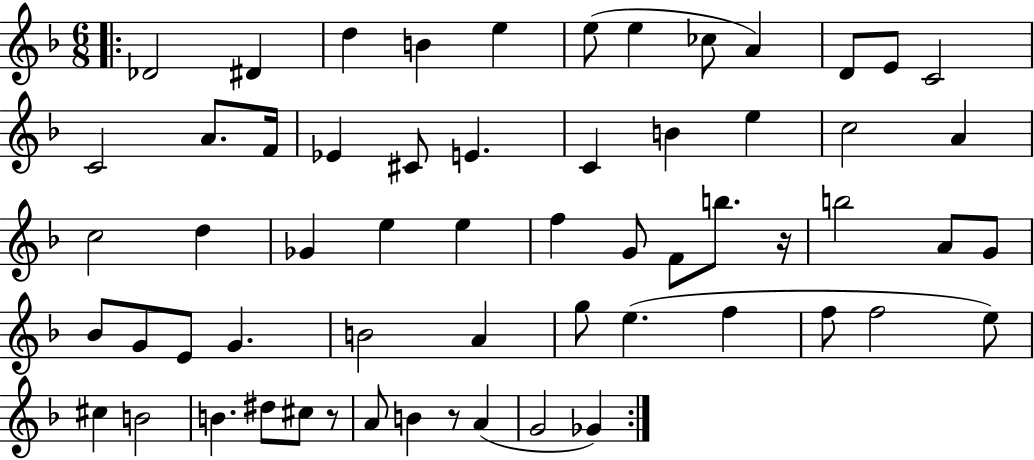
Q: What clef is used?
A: treble